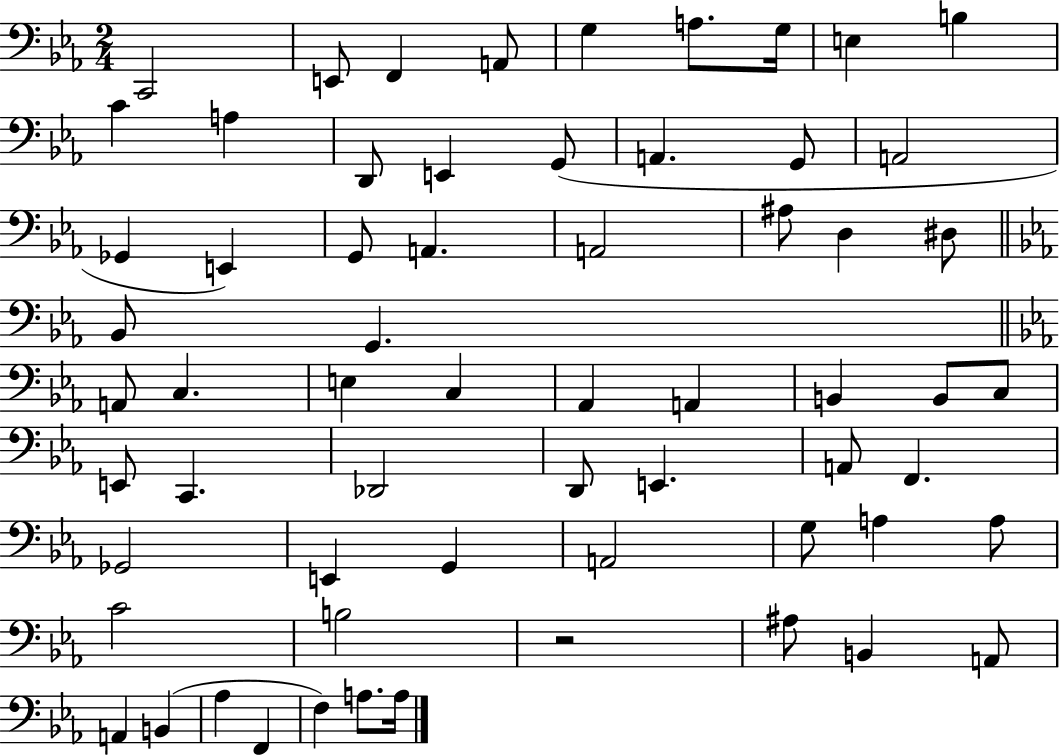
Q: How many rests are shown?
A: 1